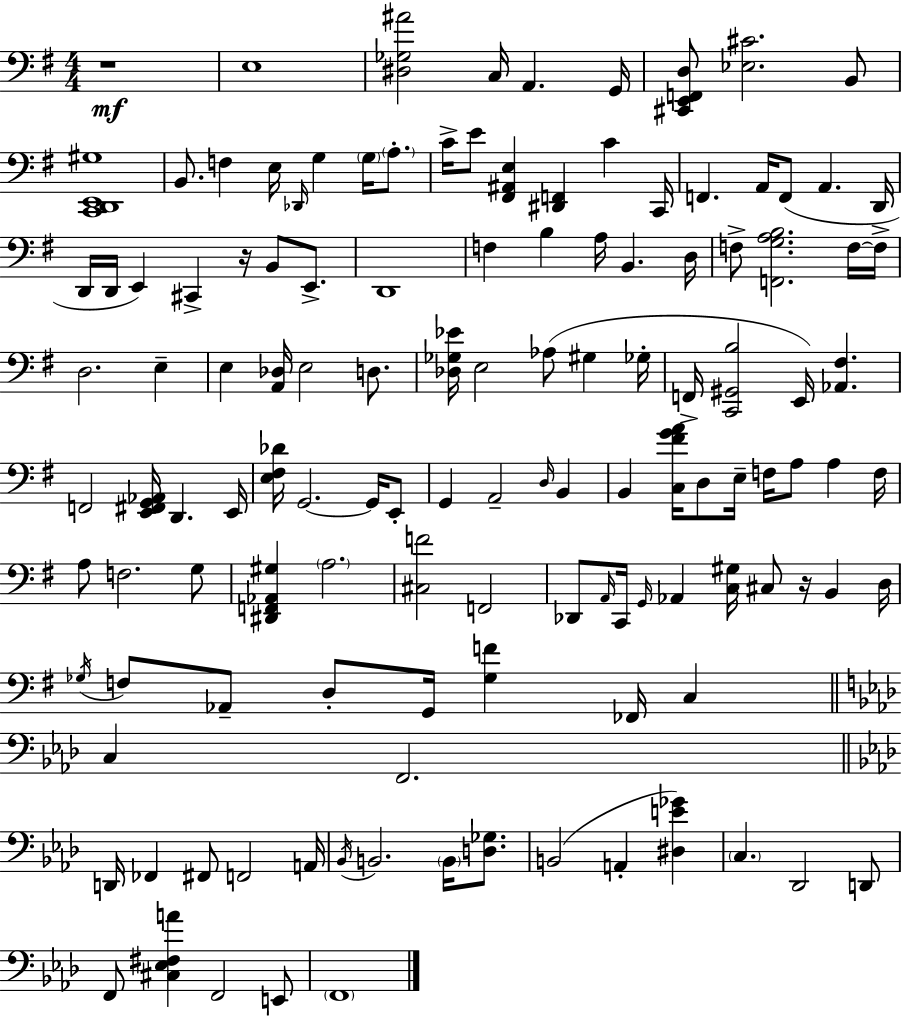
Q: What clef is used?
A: bass